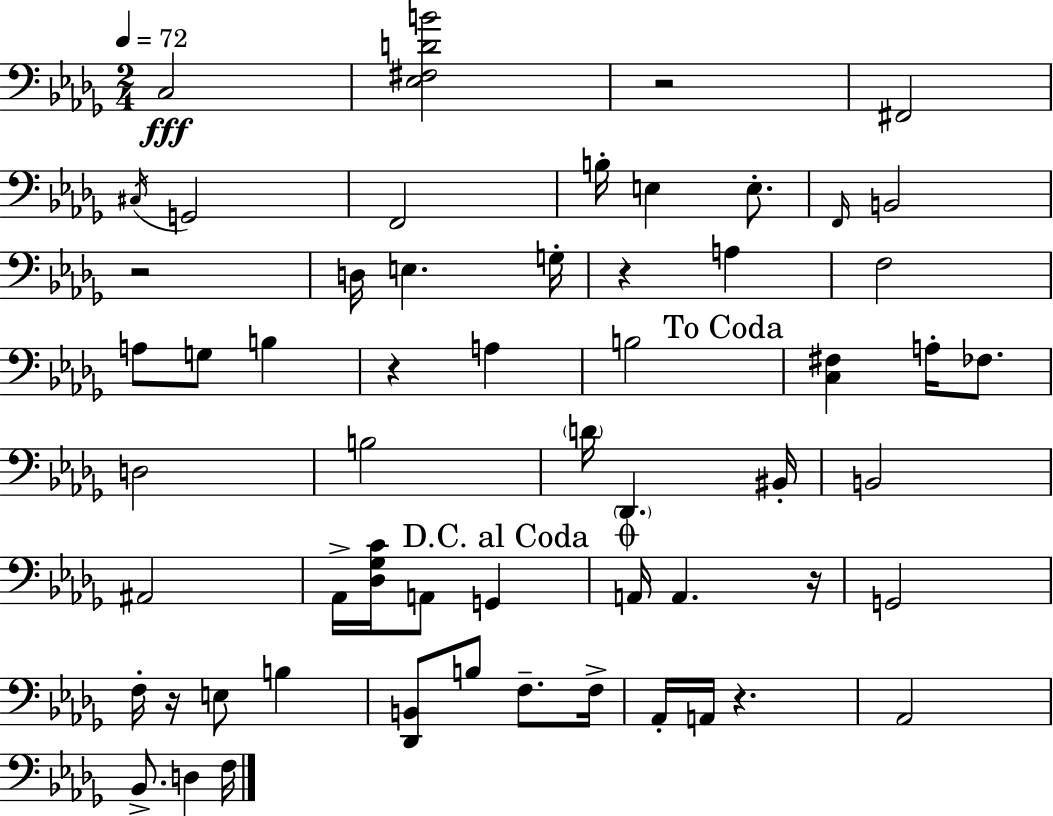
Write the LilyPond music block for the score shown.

{
  \clef bass
  \numericTimeSignature
  \time 2/4
  \key bes \minor
  \tempo 4 = 72
  c2\fff | <ees fis d' b'>2 | r2 | fis,2 | \break \acciaccatura { cis16 } g,2 | f,2 | b16-. e4 e8.-. | \grace { f,16 } b,2 | \break r2 | d16 e4. g16-. | r4 a4 | f2 | \break a8 g8 b4 | r4 a4 | b2 | \once \override Score.RehearsalMark.break-visibility = #begin-of-line-invisible \once \override Score.RehearsalMark.self-alignment-X = #RIGHT \mark "To Coda" <c fis>4 a16-. fes8. | \break d2 | b2 | \parenthesize d'16 \parenthesize des,4. bis,16-. | b,2 | \break ais,2 | aes,16-> <des ges c'>16 a,8 g,4 | \once \override Score.RehearsalMark.break-visibility = #begin-of-line-invisible \once \override Score.RehearsalMark.self-alignment-X = #RIGHT \mark "D.C. al Coda" <>^\markup { \musicglyph "scripts.coda" } a,16 a,4. r16 | g,2 | \break f16-. r16 e8 b4 | <des, b,>8 b8 f8.-- f16-> | aes,16-. a,16 r4. | aes,2 | \break bes,8.-> d4 f16 | \bar "|."
}